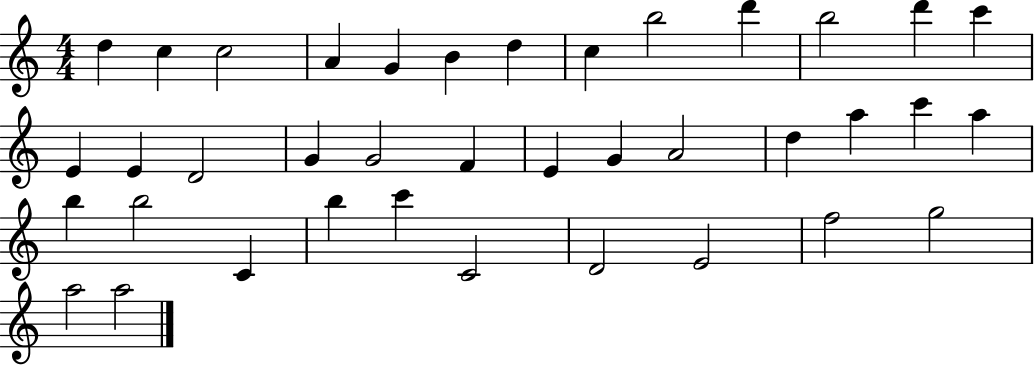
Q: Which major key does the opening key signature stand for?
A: C major